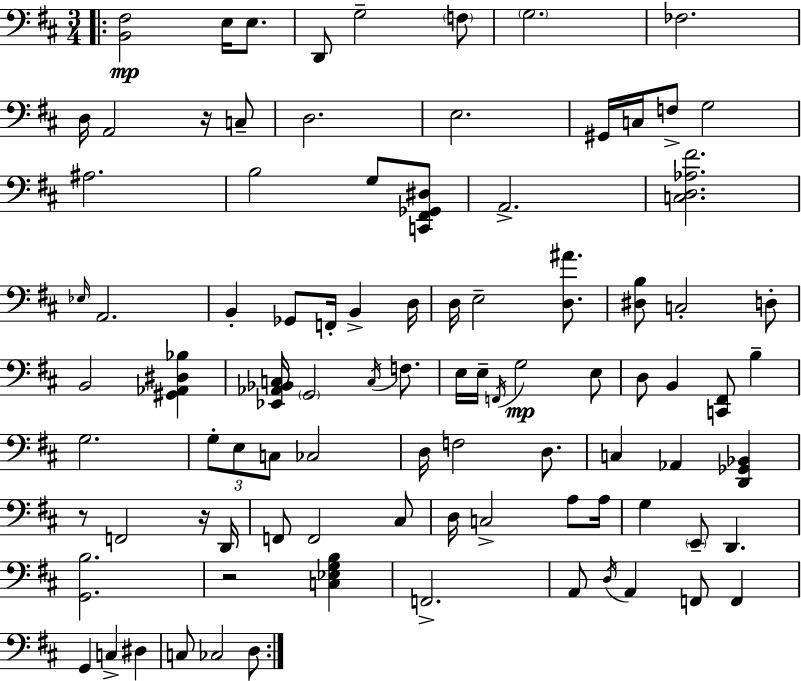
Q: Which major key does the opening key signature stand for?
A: D major